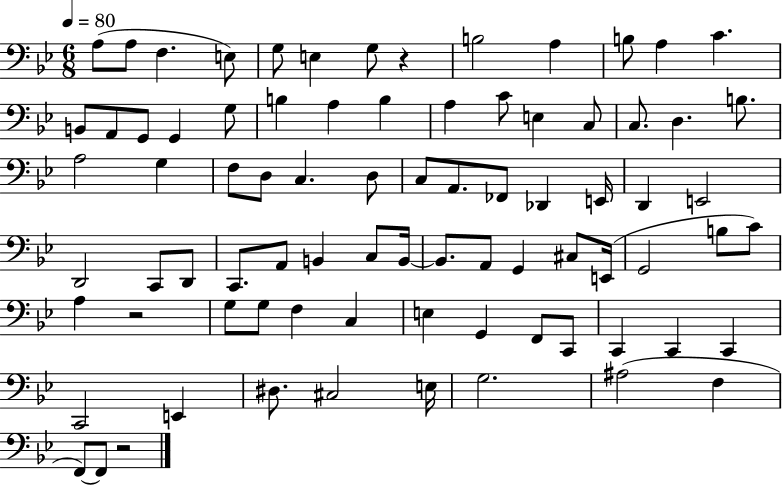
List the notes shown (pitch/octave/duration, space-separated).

A3/e A3/e F3/q. E3/e G3/e E3/q G3/e R/q B3/h A3/q B3/e A3/q C4/q. B2/e A2/e G2/e G2/q G3/e B3/q A3/q B3/q A3/q C4/e E3/q C3/e C3/e. D3/q. B3/e. A3/h G3/q F3/e D3/e C3/q. D3/e C3/e A2/e. Fb2/e Db2/q E2/s D2/q E2/h D2/h C2/e D2/e C2/e. A2/e B2/q C3/e B2/s B2/e. A2/e G2/q C#3/e E2/s G2/h B3/e C4/e A3/q R/h G3/e G3/e F3/q C3/q E3/q G2/q F2/e C2/e C2/q C2/q C2/q C2/h E2/q D#3/e. C#3/h E3/s G3/h. A#3/h F3/q F2/e F2/e R/h